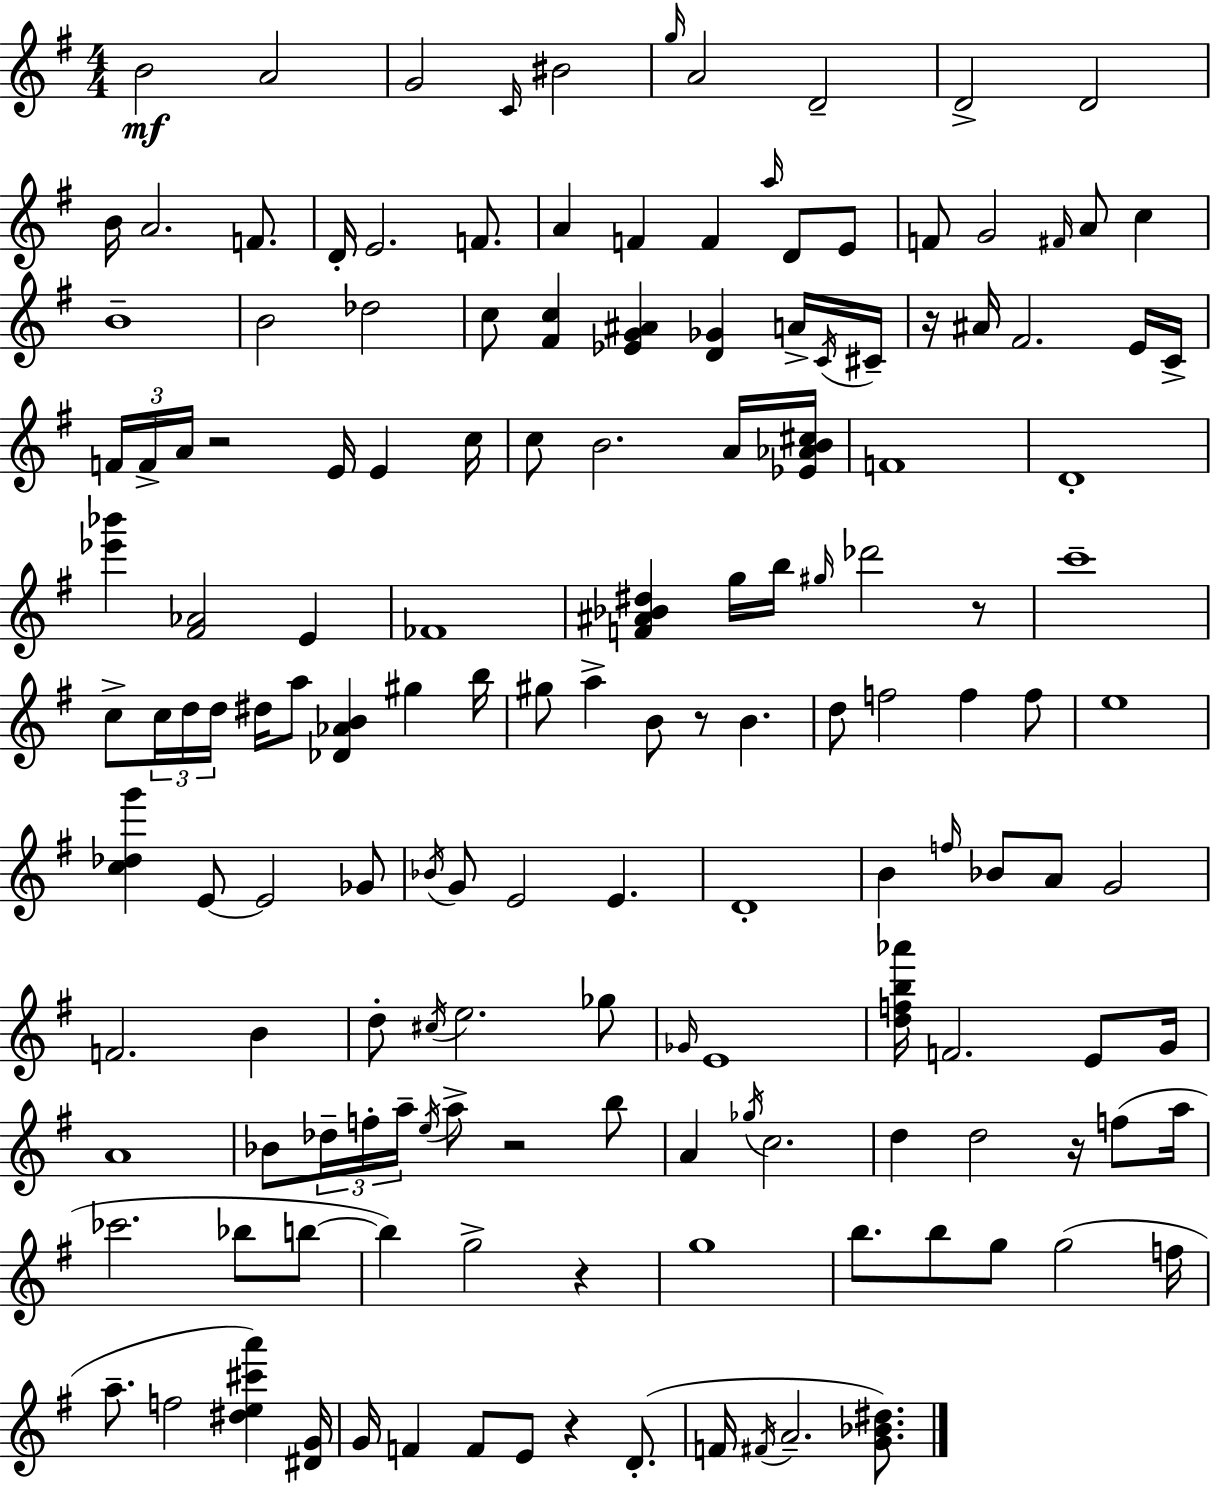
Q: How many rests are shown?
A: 8